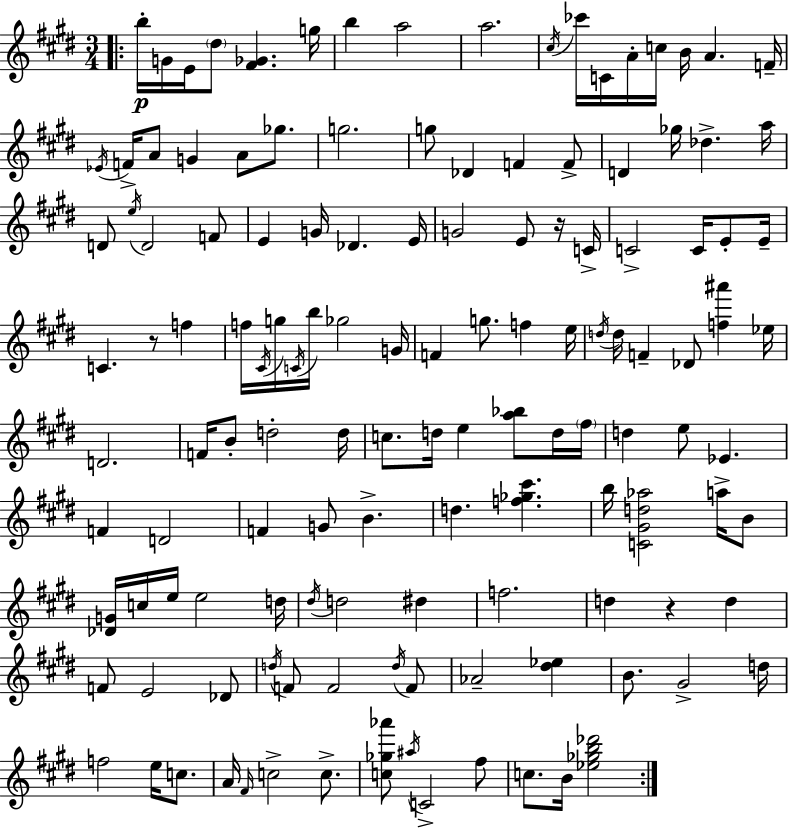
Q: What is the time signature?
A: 3/4